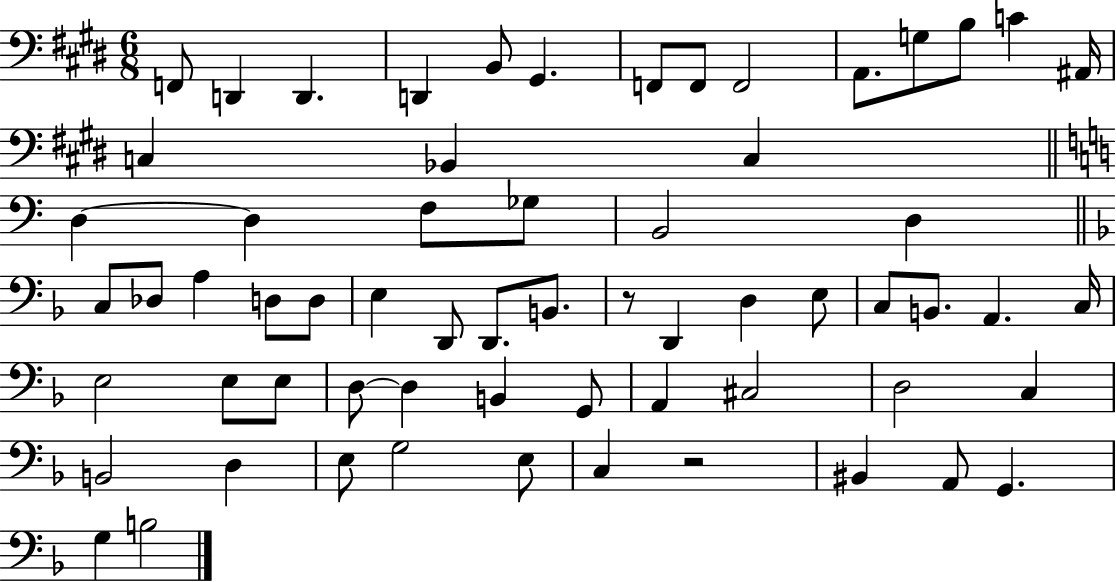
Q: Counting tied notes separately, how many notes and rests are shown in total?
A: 63